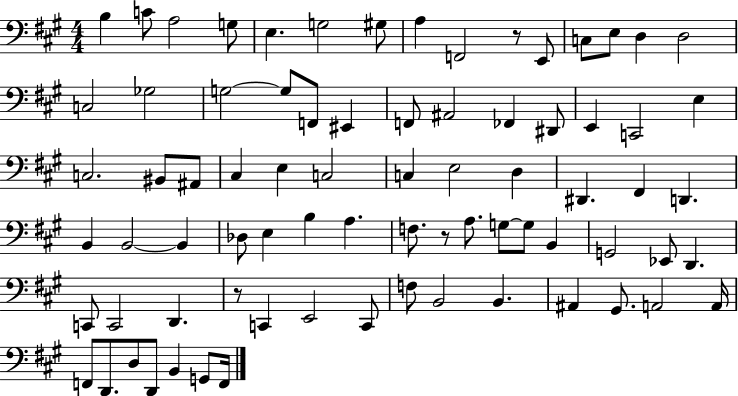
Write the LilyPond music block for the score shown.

{
  \clef bass
  \numericTimeSignature
  \time 4/4
  \key a \major
  b4 c'8 a2 g8 | e4. g2 gis8 | a4 f,2 r8 e,8 | c8 e8 d4 d2 | \break c2 ges2 | g2~ g8 f,8 eis,4 | f,8 ais,2 fes,4 dis,8 | e,4 c,2 e4 | \break c2. bis,8 ais,8 | cis4 e4 c2 | c4 e2 d4 | dis,4. fis,4 d,4. | \break b,4 b,2~ b,4 | des8 e4 b4 a4. | f8. r8 a8. g8~ g8 b,4 | g,2 ees,8 d,4. | \break c,8 c,2 d,4. | r8 c,4 e,2 c,8 | f8 b,2 b,4. | ais,4 gis,8. a,2 a,16 | \break f,8 d,8. d8 d,8 b,4 g,8 f,16 | \bar "|."
}